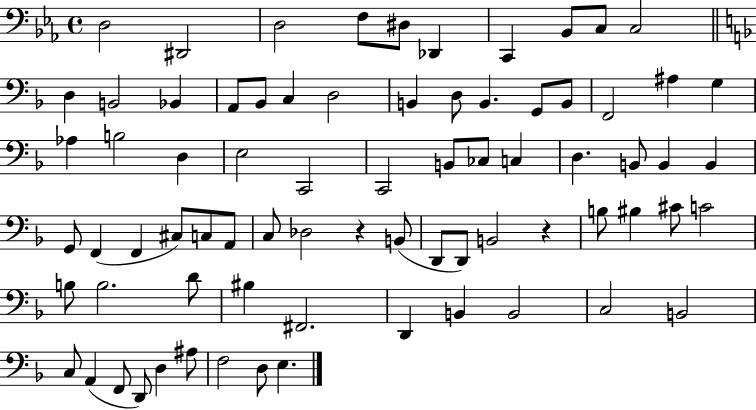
X:1
T:
M:C
L:1/8
K:Eb clef=bass
D,4 ^D,,4 | D,4 F, ^D, _D,,2 | C,,2 B,, C, C,4 ||
K:F clef=bass
D,2 =B,,4 _B,,2 | A,, B,, C,2 D,4 | =B,,2 D, =B,,3 G,, =B,, | F,,4 ^A,2 G,2 |
_A,2 =B,4 D,2 | E,4 C,,4 | C,,4 =B,, _C, =C,2 | D,3 =B,, =B,,2 =B,,2 |
G,, (F,,2 F,,2 ^C,) =C, A,, | C, _D,4 z2 (=B,, | D,, D,,) =B,,4 z2 | =B, ^B,2 ^C =C4 |
=B, =B,6 D | ^B,2 ^F,,6 | D,,2 =B,,2 =B,,4 | C,4 =B,,4 |
C, (A,,2 F,, D,,) D,2 ^A, | F,4 D, E,3 |]